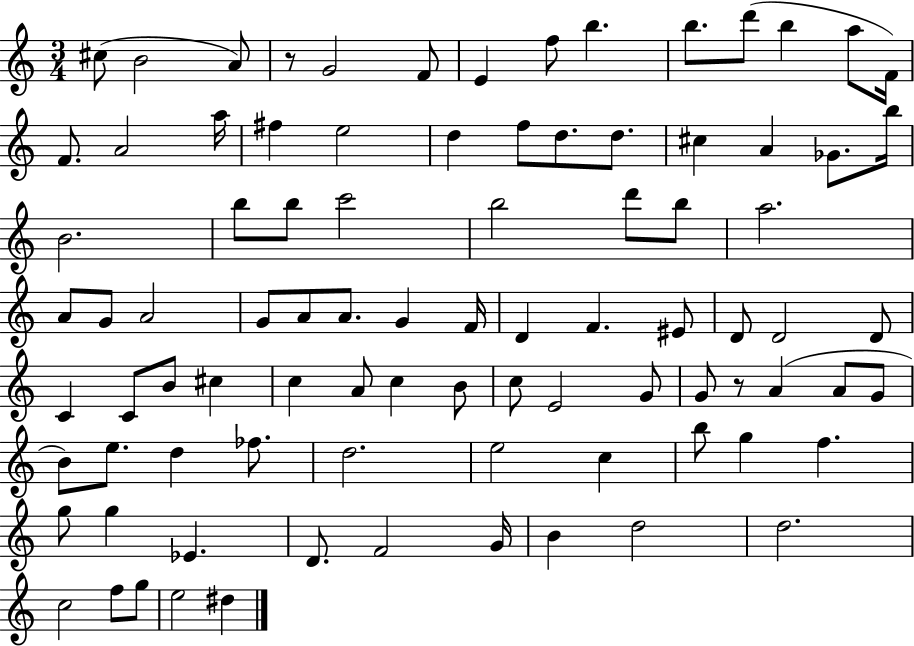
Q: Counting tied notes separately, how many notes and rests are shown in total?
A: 89